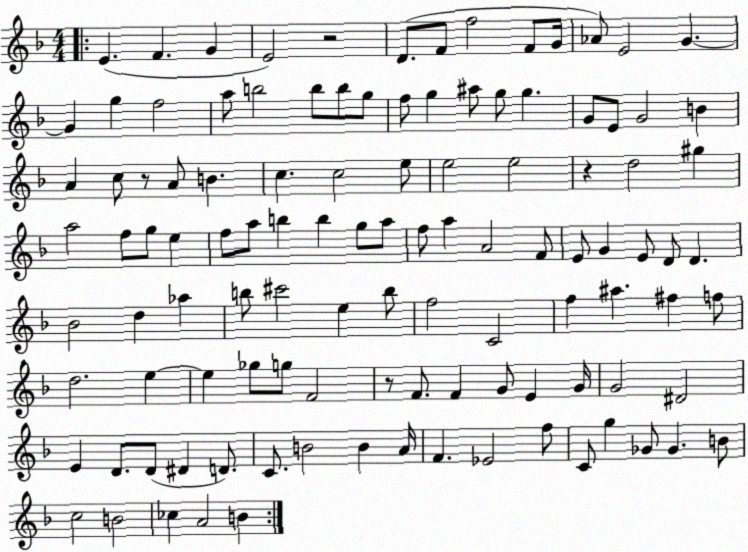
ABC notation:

X:1
T:
M:4/4
L:1/8
K:F
|: (E3 F3 G2 | E4) z4 | (D3/2 F f4 F G/2 | _A) E4 G3- |
G2 g2 f4 | a =b4 =b =b g | f g2 ^a g g3 | G E G4 =B2 |
A2 c z A =B3 | c3 c4 e | e4 e4 | z2 d4 ^g2 |
a4 f g e2 | f a =b2 =b2 g a | f a2 A4 F | E G2 E D D3 |
B4 d2 _a2 | =b ^c'4 e2 =b | f4 C4 | f2 ^a3 ^f2 =f |
d6 e2- | e2 _g =g F4 | z F3/2 F2 G E2 G/2 | G4 ^D4 |
E2 D3/2 (D ^D2 =D3/2) | C3/2 =B4 =B2 A/2 | F3 _E4 f | C g2 _G _G3 =B |
c4 =B4 | _c2 A4 =B2 :|